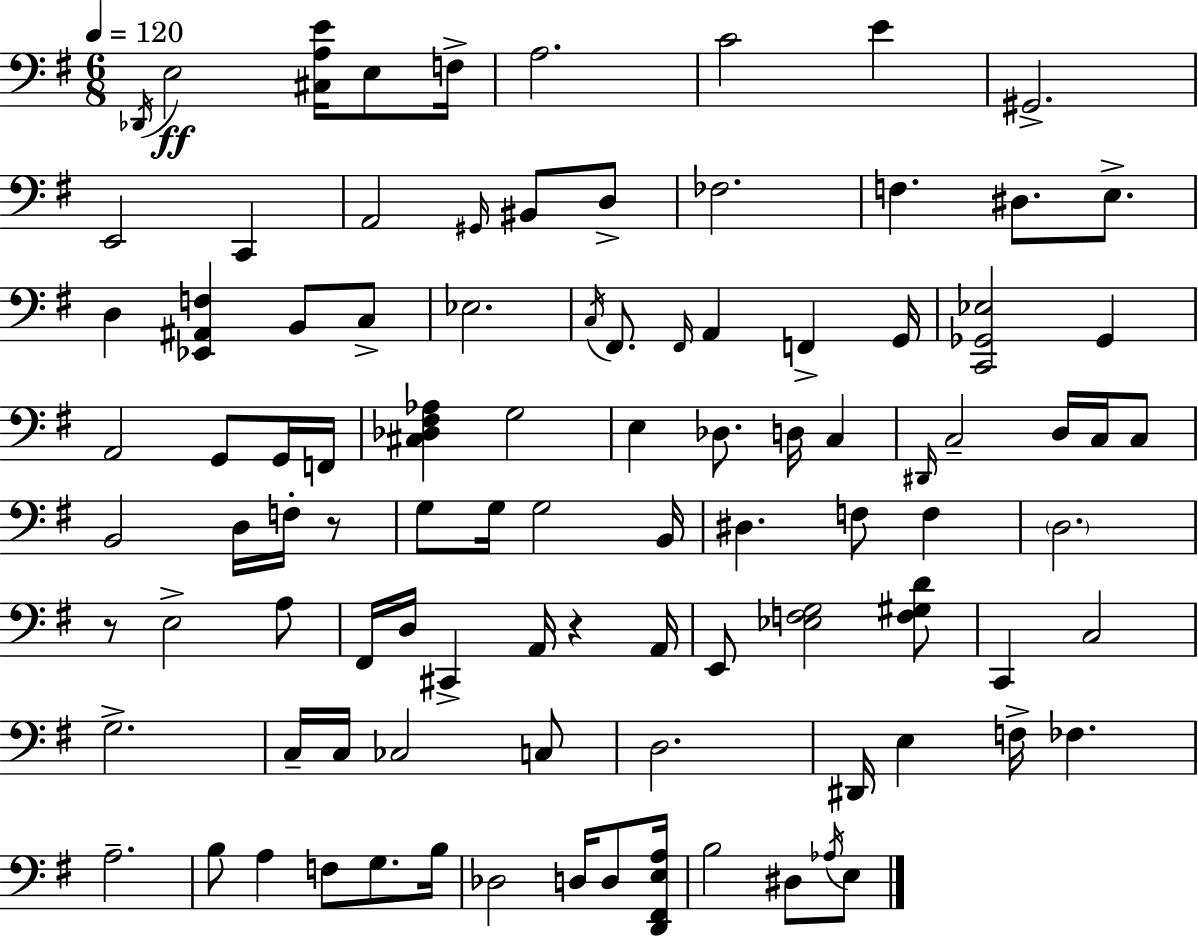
{Db2/s} E3/h [C#3,A3,E4]/s E3/e F3/s A3/h. C4/h E4/q G#2/h. E2/h C2/q A2/h {G#2/s} B#2/e D3/e Fb3/h. F3/q. D#3/e. E3/e. D3/q [Eb2,A#2,F3]/q B2/e C3/e Eb3/h. {C3/s} F#2/e. {F#2/s} A2/q F2/q G2/s [C2,Gb2,Eb3]/h Gb2/q A2/h G2/e G2/s F2/s [C#3,Db3,F#3,Ab3]/q G3/h E3/q Db3/e. D3/s C3/q {D#2/s} C3/h D3/s C3/s C3/e B2/h D3/s F3/s R/e G3/e G3/s G3/h B2/s D#3/q. F3/e F3/q D3/h. R/e E3/h A3/e F#2/s D3/s C#2/q A2/s R/q A2/s E2/e [Eb3,F3,G3]/h [F3,G#3,D4]/e C2/q C3/h G3/h. C3/s C3/s Cb3/h C3/e D3/h. D#2/s E3/q F3/s Fb3/q. A3/h. B3/e A3/q F3/e G3/e. B3/s Db3/h D3/s D3/e [D2,F#2,E3,A3]/s B3/h D#3/e {Ab3/s} E3/e